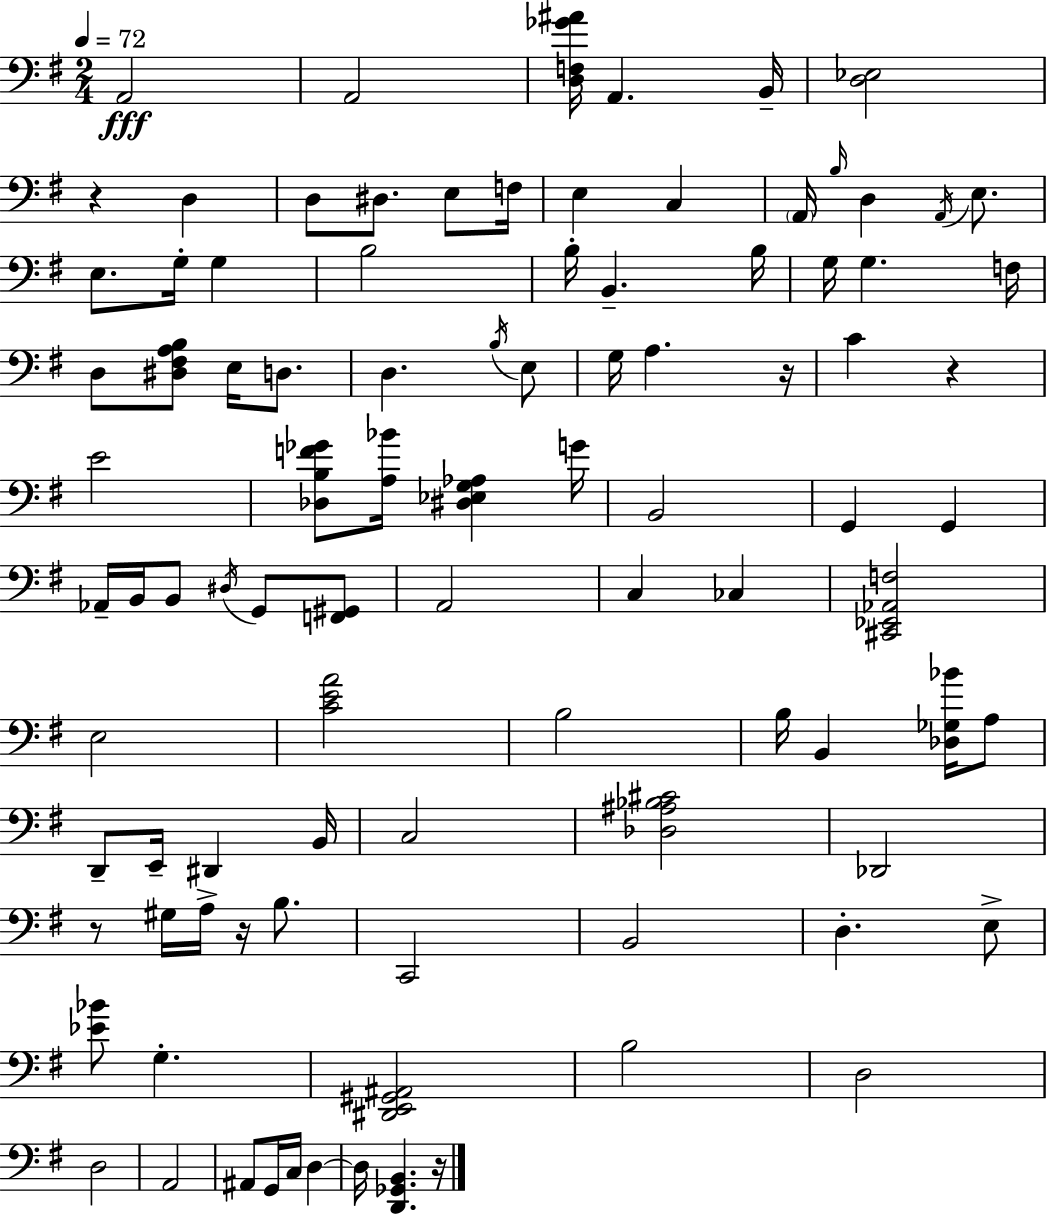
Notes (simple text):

A2/h A2/h [D3,F3,Gb4,A#4]/s A2/q. B2/s [D3,Eb3]/h R/q D3/q D3/e D#3/e. E3/e F3/s E3/q C3/q A2/s {B3/s} D3/q {A2/s} E3/e. E3/e. G3/s G3/q B3/h B3/s B2/q. B3/s G3/s G3/q. F3/s D3/e [D#3,F#3,A3,B3]/e E3/s D3/e. D3/q. {B3/s} E3/e G3/s A3/q. R/s C4/q R/q E4/h [Db3,B3,F4,Gb4]/e [A3,Bb4]/s [D#3,Eb3,G3,Ab3]/q G4/s B2/h G2/q G2/q Ab2/s B2/s B2/e {D#3/s} G2/e [F2,G#2]/e A2/h C3/q Cb3/q [C#2,Eb2,Ab2,F3]/h E3/h [C4,E4,A4]/h B3/h B3/s B2/q [Db3,Gb3,Bb4]/s A3/e D2/e E2/s D#2/q B2/s C3/h [Db3,A#3,Bb3,C#4]/h Db2/h R/e G#3/s A3/s R/s B3/e. C2/h B2/h D3/q. E3/e [Eb4,Bb4]/e G3/q. [D#2,E2,G#2,A#2]/h B3/h D3/h D3/h A2/h A#2/e G2/s C3/s D3/q D3/s [D2,Gb2,B2]/q. R/s